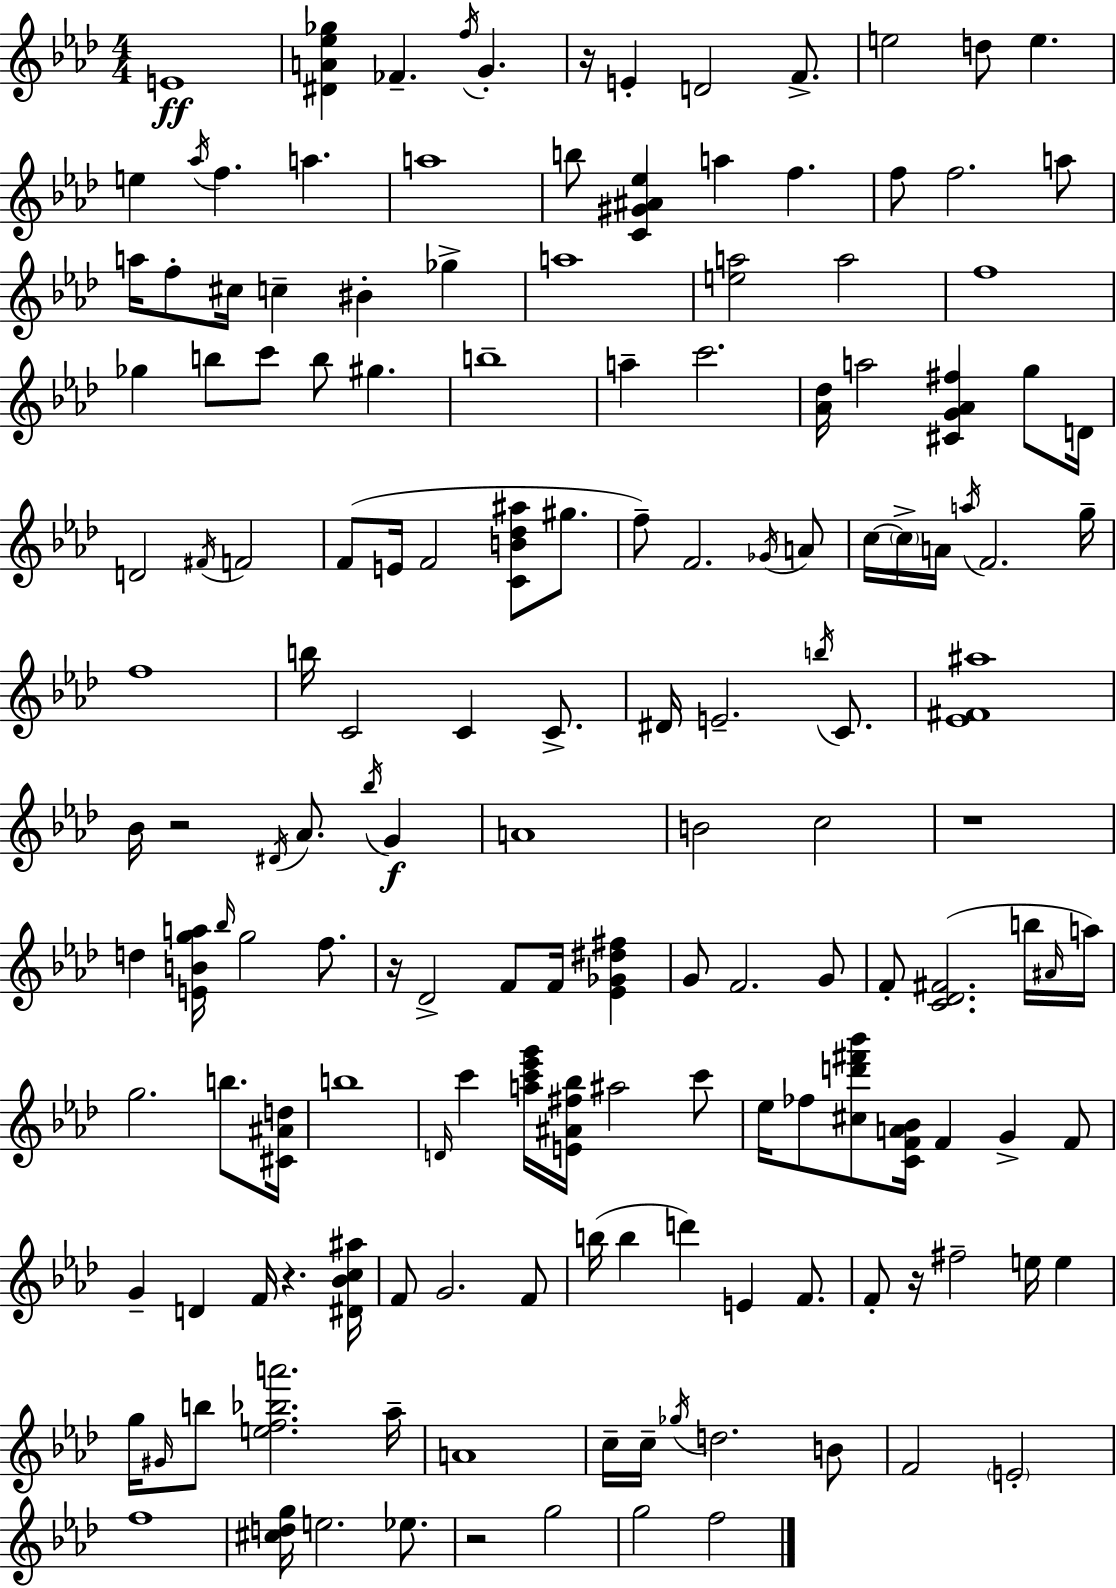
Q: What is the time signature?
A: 4/4